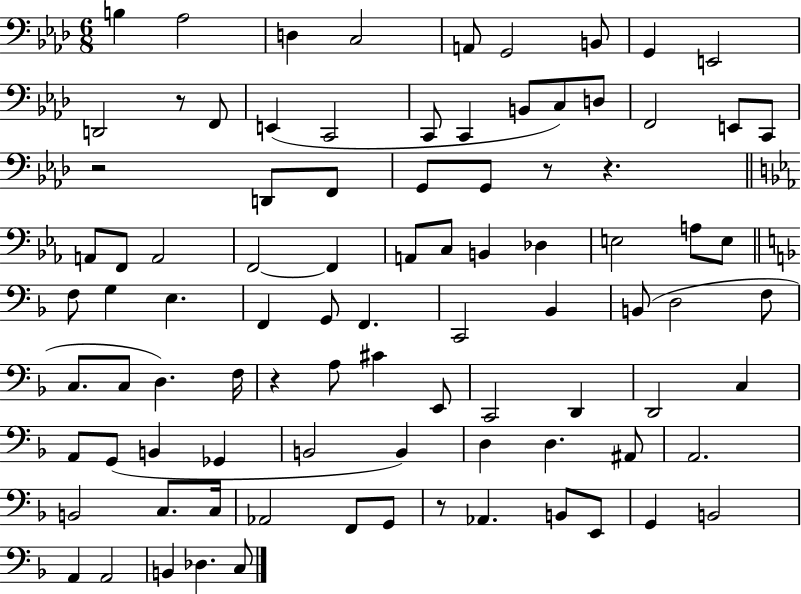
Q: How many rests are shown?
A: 6